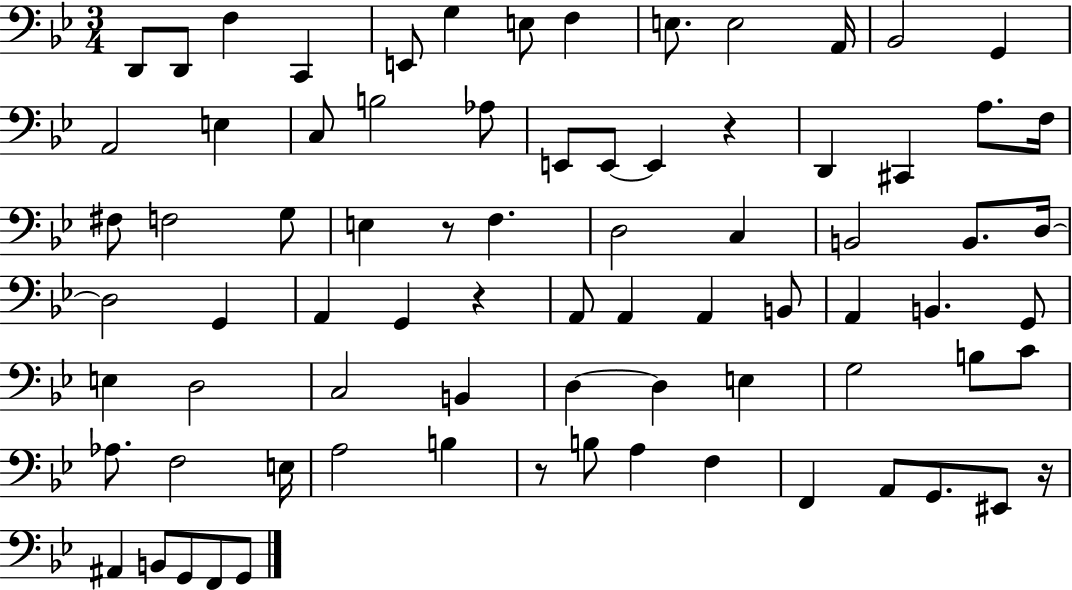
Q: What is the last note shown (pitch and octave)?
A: G2